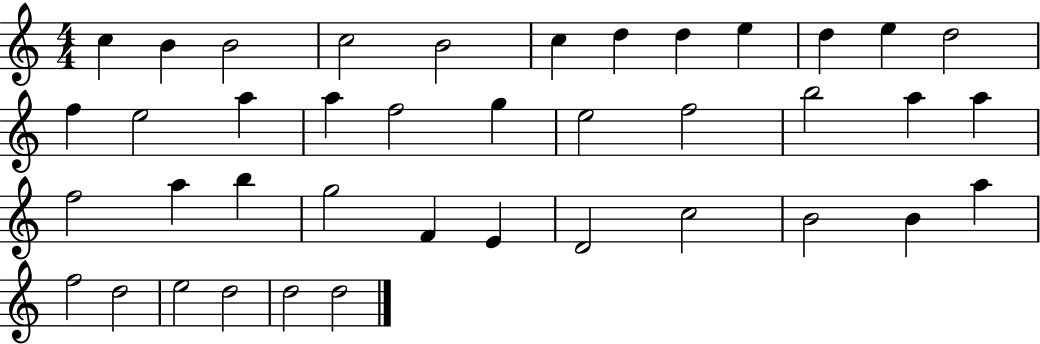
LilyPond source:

{
  \clef treble
  \numericTimeSignature
  \time 4/4
  \key c \major
  c''4 b'4 b'2 | c''2 b'2 | c''4 d''4 d''4 e''4 | d''4 e''4 d''2 | \break f''4 e''2 a''4 | a''4 f''2 g''4 | e''2 f''2 | b''2 a''4 a''4 | \break f''2 a''4 b''4 | g''2 f'4 e'4 | d'2 c''2 | b'2 b'4 a''4 | \break f''2 d''2 | e''2 d''2 | d''2 d''2 | \bar "|."
}